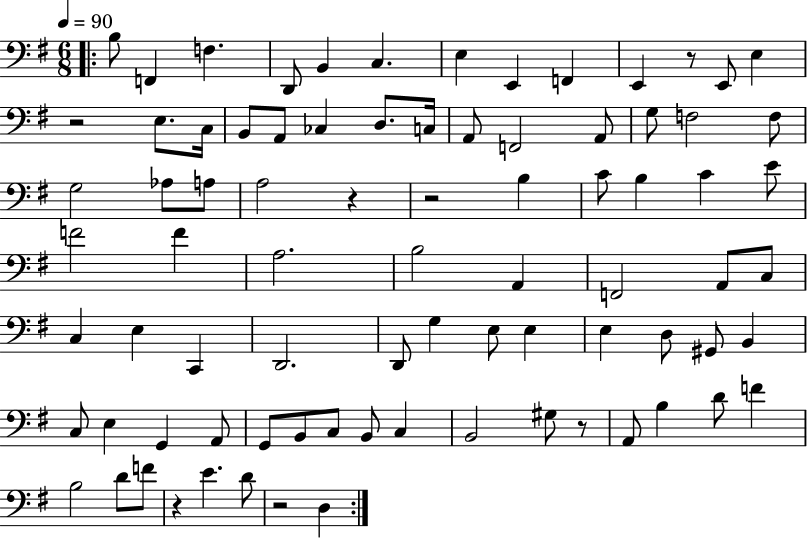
{
  \clef bass
  \numericTimeSignature
  \time 6/8
  \key g \major
  \tempo 4 = 90
  \repeat volta 2 { \bar ".|:" b8 f,4 f4. | d,8 b,4 c4. | e4 e,4 f,4 | e,4 r8 e,8 e4 | \break r2 e8. c16 | b,8 a,8 ces4 d8. c16 | a,8 f,2 a,8 | g8 f2 f8 | \break g2 aes8 a8 | a2 r4 | r2 b4 | c'8 b4 c'4 e'8 | \break f'2 f'4 | a2. | b2 a,4 | f,2 a,8 c8 | \break c4 e4 c,4 | d,2. | d,8 g4 e8 e4 | e4 d8 gis,8 b,4 | \break c8 e4 g,4 a,8 | g,8 b,8 c8 b,8 c4 | b,2 gis8 r8 | a,8 b4 d'8 f'4 | \break b2 d'8 f'8 | r4 e'4. d'8 | r2 d4 | }
}